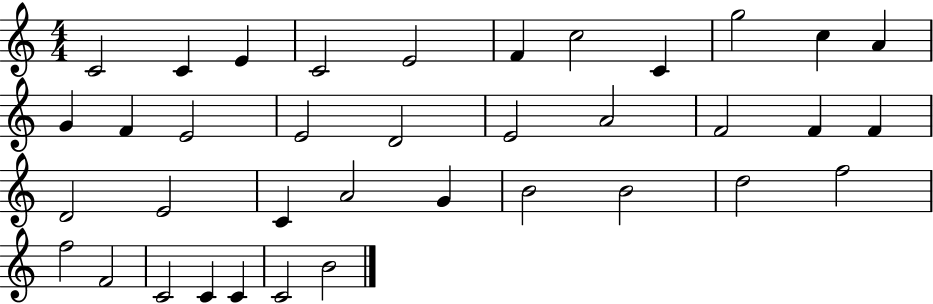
{
  \clef treble
  \numericTimeSignature
  \time 4/4
  \key c \major
  c'2 c'4 e'4 | c'2 e'2 | f'4 c''2 c'4 | g''2 c''4 a'4 | \break g'4 f'4 e'2 | e'2 d'2 | e'2 a'2 | f'2 f'4 f'4 | \break d'2 e'2 | c'4 a'2 g'4 | b'2 b'2 | d''2 f''2 | \break f''2 f'2 | c'2 c'4 c'4 | c'2 b'2 | \bar "|."
}